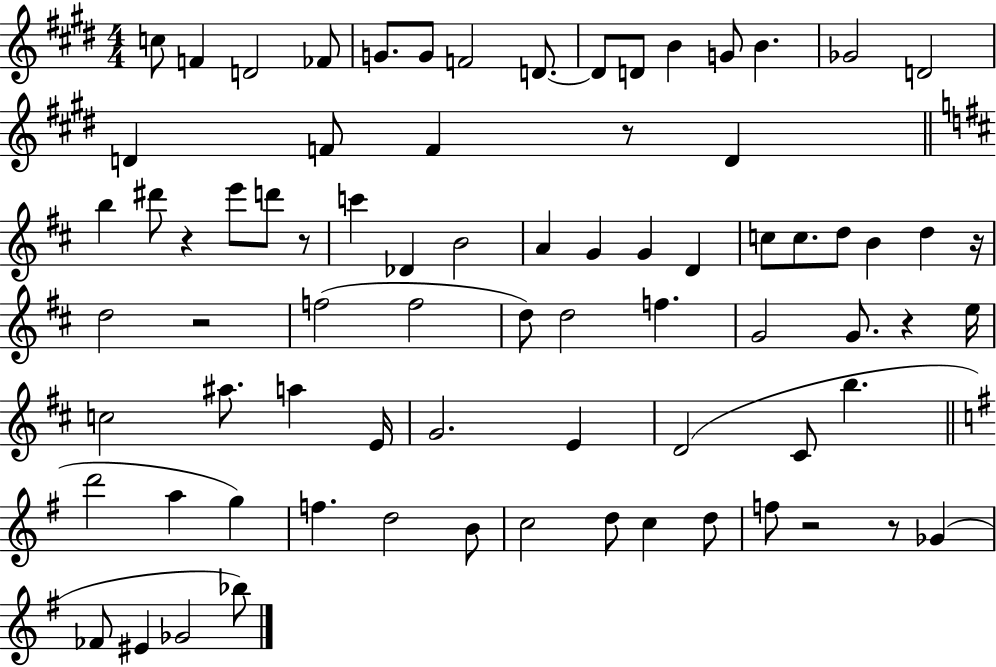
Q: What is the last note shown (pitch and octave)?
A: Bb5